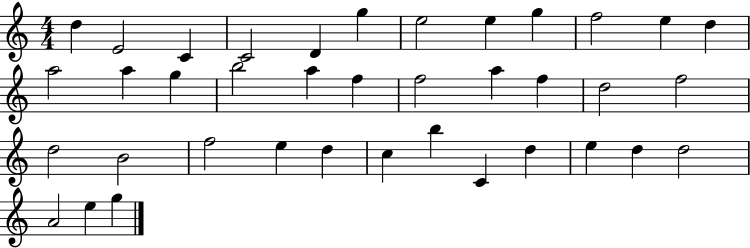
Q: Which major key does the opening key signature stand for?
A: C major